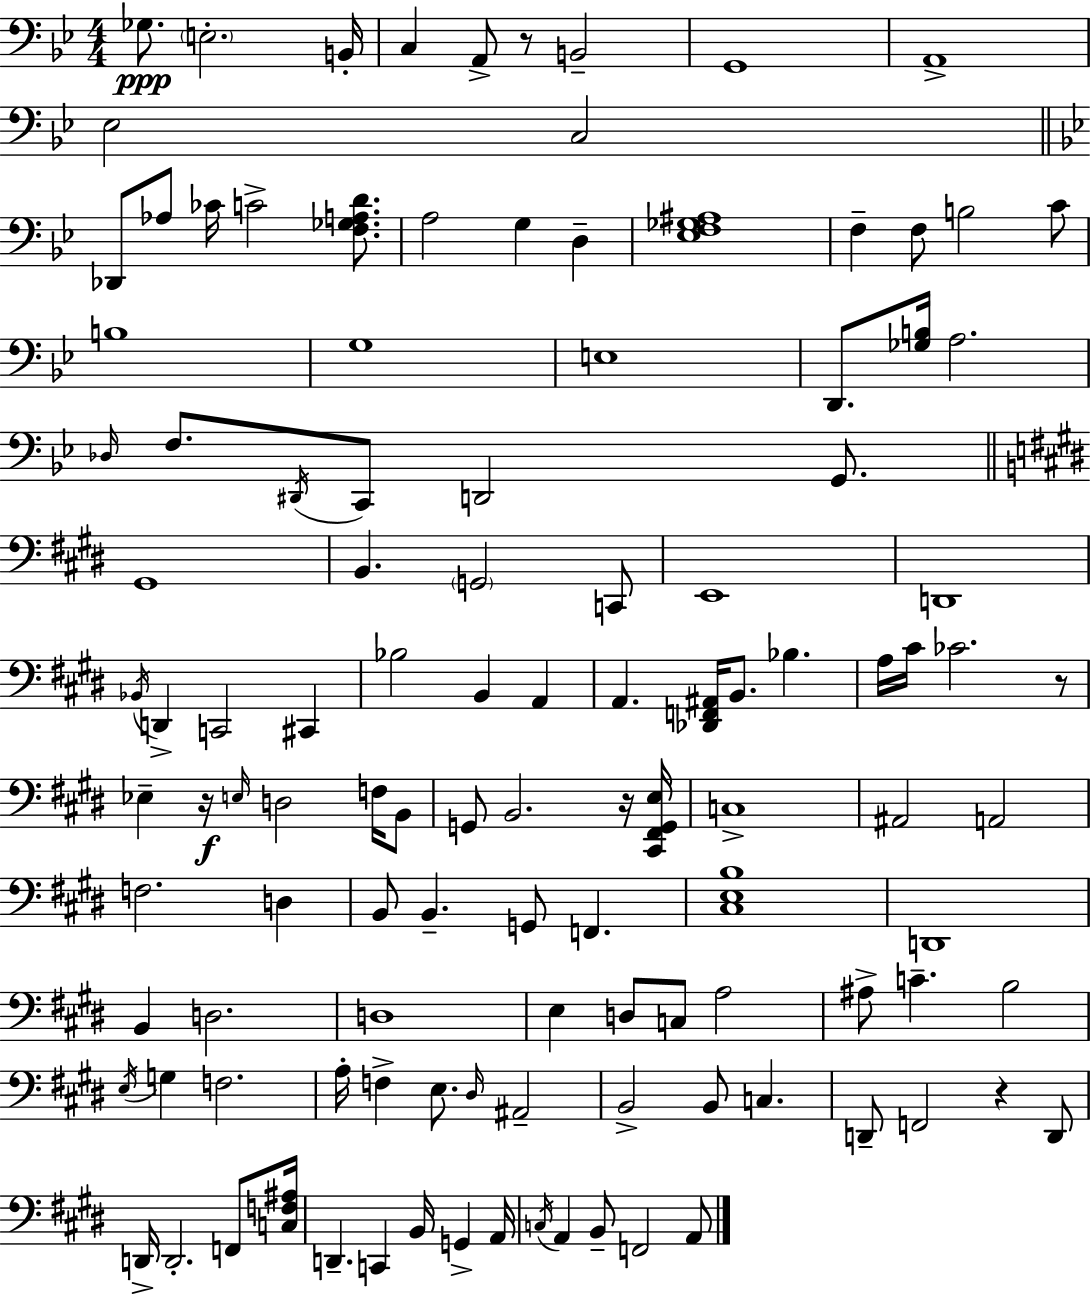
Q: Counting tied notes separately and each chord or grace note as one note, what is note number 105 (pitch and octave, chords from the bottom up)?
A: B2